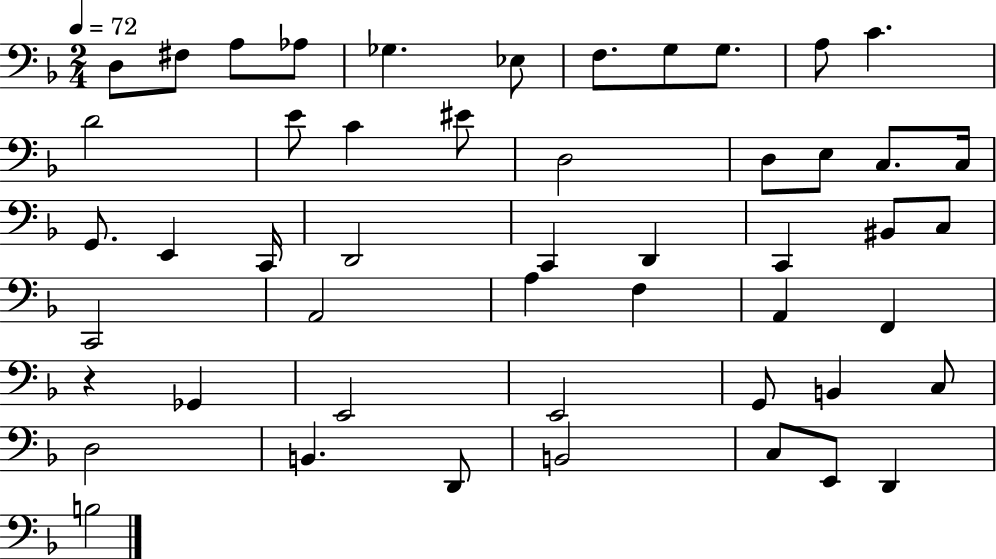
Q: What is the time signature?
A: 2/4